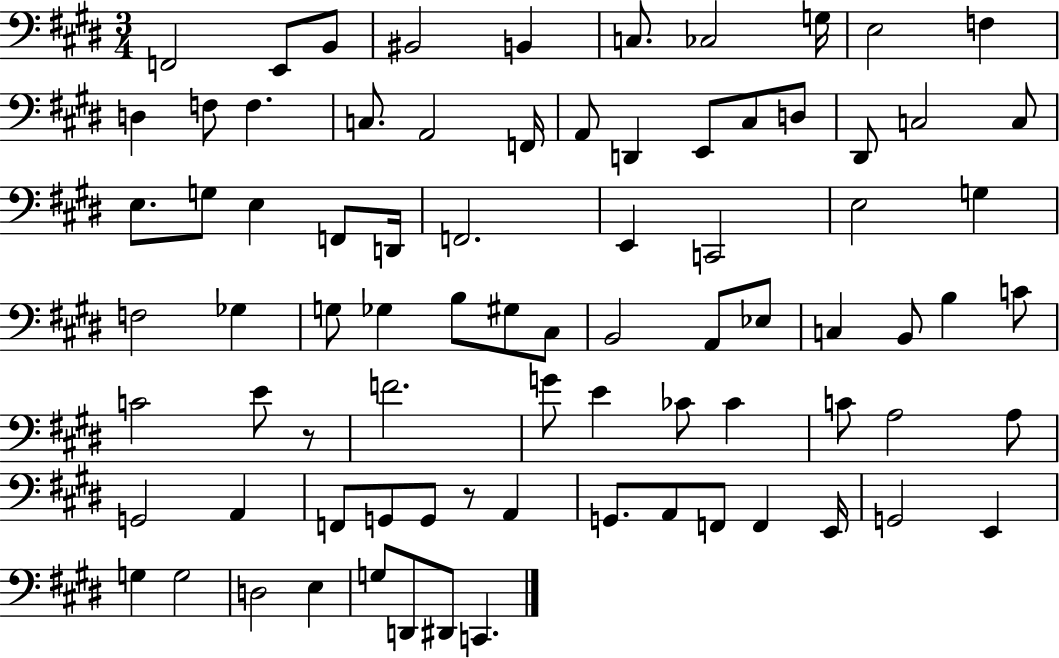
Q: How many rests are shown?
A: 2